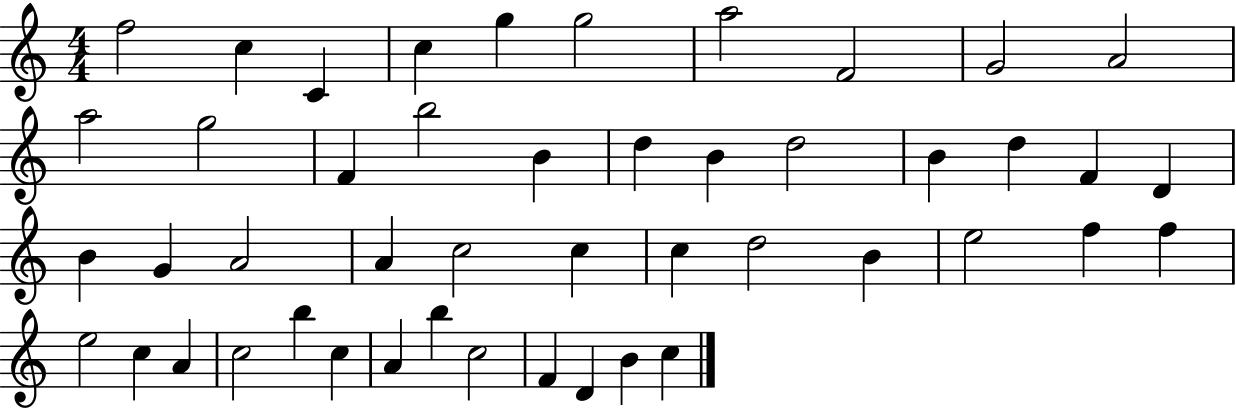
X:1
T:
M:4/4
L:1/8
K:C
f4 c2 C2 | c2 g2 g4 | a4 F4 | G4 A4 |
a4 g4 | F2 b4 B2 | d2 B2 d4 | B2 d2 F2 D2 |
B2 G2 A4 | A2 c4 c2 | c2 d4 B2 | e4 f2 f2 |
e4 c2 A2 | c4 b2 c2 | A2 b2 c4 | F2 D2 B2 c2 |]